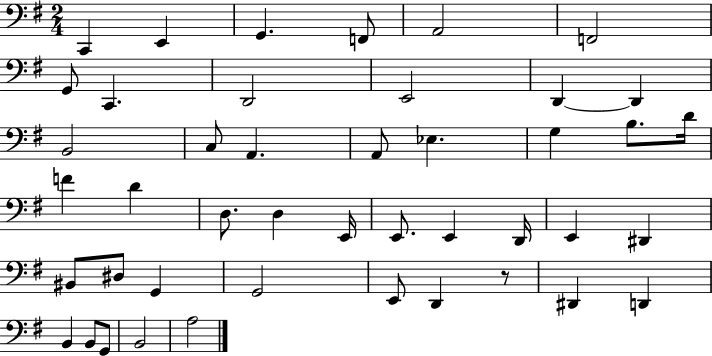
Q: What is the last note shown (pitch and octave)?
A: A3